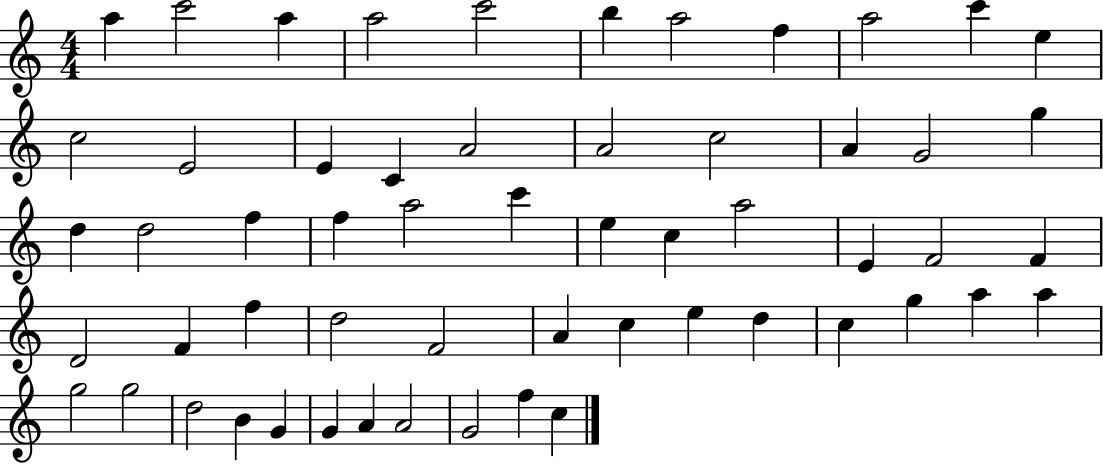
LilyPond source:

{
  \clef treble
  \numericTimeSignature
  \time 4/4
  \key c \major
  a''4 c'''2 a''4 | a''2 c'''2 | b''4 a''2 f''4 | a''2 c'''4 e''4 | \break c''2 e'2 | e'4 c'4 a'2 | a'2 c''2 | a'4 g'2 g''4 | \break d''4 d''2 f''4 | f''4 a''2 c'''4 | e''4 c''4 a''2 | e'4 f'2 f'4 | \break d'2 f'4 f''4 | d''2 f'2 | a'4 c''4 e''4 d''4 | c''4 g''4 a''4 a''4 | \break g''2 g''2 | d''2 b'4 g'4 | g'4 a'4 a'2 | g'2 f''4 c''4 | \break \bar "|."
}